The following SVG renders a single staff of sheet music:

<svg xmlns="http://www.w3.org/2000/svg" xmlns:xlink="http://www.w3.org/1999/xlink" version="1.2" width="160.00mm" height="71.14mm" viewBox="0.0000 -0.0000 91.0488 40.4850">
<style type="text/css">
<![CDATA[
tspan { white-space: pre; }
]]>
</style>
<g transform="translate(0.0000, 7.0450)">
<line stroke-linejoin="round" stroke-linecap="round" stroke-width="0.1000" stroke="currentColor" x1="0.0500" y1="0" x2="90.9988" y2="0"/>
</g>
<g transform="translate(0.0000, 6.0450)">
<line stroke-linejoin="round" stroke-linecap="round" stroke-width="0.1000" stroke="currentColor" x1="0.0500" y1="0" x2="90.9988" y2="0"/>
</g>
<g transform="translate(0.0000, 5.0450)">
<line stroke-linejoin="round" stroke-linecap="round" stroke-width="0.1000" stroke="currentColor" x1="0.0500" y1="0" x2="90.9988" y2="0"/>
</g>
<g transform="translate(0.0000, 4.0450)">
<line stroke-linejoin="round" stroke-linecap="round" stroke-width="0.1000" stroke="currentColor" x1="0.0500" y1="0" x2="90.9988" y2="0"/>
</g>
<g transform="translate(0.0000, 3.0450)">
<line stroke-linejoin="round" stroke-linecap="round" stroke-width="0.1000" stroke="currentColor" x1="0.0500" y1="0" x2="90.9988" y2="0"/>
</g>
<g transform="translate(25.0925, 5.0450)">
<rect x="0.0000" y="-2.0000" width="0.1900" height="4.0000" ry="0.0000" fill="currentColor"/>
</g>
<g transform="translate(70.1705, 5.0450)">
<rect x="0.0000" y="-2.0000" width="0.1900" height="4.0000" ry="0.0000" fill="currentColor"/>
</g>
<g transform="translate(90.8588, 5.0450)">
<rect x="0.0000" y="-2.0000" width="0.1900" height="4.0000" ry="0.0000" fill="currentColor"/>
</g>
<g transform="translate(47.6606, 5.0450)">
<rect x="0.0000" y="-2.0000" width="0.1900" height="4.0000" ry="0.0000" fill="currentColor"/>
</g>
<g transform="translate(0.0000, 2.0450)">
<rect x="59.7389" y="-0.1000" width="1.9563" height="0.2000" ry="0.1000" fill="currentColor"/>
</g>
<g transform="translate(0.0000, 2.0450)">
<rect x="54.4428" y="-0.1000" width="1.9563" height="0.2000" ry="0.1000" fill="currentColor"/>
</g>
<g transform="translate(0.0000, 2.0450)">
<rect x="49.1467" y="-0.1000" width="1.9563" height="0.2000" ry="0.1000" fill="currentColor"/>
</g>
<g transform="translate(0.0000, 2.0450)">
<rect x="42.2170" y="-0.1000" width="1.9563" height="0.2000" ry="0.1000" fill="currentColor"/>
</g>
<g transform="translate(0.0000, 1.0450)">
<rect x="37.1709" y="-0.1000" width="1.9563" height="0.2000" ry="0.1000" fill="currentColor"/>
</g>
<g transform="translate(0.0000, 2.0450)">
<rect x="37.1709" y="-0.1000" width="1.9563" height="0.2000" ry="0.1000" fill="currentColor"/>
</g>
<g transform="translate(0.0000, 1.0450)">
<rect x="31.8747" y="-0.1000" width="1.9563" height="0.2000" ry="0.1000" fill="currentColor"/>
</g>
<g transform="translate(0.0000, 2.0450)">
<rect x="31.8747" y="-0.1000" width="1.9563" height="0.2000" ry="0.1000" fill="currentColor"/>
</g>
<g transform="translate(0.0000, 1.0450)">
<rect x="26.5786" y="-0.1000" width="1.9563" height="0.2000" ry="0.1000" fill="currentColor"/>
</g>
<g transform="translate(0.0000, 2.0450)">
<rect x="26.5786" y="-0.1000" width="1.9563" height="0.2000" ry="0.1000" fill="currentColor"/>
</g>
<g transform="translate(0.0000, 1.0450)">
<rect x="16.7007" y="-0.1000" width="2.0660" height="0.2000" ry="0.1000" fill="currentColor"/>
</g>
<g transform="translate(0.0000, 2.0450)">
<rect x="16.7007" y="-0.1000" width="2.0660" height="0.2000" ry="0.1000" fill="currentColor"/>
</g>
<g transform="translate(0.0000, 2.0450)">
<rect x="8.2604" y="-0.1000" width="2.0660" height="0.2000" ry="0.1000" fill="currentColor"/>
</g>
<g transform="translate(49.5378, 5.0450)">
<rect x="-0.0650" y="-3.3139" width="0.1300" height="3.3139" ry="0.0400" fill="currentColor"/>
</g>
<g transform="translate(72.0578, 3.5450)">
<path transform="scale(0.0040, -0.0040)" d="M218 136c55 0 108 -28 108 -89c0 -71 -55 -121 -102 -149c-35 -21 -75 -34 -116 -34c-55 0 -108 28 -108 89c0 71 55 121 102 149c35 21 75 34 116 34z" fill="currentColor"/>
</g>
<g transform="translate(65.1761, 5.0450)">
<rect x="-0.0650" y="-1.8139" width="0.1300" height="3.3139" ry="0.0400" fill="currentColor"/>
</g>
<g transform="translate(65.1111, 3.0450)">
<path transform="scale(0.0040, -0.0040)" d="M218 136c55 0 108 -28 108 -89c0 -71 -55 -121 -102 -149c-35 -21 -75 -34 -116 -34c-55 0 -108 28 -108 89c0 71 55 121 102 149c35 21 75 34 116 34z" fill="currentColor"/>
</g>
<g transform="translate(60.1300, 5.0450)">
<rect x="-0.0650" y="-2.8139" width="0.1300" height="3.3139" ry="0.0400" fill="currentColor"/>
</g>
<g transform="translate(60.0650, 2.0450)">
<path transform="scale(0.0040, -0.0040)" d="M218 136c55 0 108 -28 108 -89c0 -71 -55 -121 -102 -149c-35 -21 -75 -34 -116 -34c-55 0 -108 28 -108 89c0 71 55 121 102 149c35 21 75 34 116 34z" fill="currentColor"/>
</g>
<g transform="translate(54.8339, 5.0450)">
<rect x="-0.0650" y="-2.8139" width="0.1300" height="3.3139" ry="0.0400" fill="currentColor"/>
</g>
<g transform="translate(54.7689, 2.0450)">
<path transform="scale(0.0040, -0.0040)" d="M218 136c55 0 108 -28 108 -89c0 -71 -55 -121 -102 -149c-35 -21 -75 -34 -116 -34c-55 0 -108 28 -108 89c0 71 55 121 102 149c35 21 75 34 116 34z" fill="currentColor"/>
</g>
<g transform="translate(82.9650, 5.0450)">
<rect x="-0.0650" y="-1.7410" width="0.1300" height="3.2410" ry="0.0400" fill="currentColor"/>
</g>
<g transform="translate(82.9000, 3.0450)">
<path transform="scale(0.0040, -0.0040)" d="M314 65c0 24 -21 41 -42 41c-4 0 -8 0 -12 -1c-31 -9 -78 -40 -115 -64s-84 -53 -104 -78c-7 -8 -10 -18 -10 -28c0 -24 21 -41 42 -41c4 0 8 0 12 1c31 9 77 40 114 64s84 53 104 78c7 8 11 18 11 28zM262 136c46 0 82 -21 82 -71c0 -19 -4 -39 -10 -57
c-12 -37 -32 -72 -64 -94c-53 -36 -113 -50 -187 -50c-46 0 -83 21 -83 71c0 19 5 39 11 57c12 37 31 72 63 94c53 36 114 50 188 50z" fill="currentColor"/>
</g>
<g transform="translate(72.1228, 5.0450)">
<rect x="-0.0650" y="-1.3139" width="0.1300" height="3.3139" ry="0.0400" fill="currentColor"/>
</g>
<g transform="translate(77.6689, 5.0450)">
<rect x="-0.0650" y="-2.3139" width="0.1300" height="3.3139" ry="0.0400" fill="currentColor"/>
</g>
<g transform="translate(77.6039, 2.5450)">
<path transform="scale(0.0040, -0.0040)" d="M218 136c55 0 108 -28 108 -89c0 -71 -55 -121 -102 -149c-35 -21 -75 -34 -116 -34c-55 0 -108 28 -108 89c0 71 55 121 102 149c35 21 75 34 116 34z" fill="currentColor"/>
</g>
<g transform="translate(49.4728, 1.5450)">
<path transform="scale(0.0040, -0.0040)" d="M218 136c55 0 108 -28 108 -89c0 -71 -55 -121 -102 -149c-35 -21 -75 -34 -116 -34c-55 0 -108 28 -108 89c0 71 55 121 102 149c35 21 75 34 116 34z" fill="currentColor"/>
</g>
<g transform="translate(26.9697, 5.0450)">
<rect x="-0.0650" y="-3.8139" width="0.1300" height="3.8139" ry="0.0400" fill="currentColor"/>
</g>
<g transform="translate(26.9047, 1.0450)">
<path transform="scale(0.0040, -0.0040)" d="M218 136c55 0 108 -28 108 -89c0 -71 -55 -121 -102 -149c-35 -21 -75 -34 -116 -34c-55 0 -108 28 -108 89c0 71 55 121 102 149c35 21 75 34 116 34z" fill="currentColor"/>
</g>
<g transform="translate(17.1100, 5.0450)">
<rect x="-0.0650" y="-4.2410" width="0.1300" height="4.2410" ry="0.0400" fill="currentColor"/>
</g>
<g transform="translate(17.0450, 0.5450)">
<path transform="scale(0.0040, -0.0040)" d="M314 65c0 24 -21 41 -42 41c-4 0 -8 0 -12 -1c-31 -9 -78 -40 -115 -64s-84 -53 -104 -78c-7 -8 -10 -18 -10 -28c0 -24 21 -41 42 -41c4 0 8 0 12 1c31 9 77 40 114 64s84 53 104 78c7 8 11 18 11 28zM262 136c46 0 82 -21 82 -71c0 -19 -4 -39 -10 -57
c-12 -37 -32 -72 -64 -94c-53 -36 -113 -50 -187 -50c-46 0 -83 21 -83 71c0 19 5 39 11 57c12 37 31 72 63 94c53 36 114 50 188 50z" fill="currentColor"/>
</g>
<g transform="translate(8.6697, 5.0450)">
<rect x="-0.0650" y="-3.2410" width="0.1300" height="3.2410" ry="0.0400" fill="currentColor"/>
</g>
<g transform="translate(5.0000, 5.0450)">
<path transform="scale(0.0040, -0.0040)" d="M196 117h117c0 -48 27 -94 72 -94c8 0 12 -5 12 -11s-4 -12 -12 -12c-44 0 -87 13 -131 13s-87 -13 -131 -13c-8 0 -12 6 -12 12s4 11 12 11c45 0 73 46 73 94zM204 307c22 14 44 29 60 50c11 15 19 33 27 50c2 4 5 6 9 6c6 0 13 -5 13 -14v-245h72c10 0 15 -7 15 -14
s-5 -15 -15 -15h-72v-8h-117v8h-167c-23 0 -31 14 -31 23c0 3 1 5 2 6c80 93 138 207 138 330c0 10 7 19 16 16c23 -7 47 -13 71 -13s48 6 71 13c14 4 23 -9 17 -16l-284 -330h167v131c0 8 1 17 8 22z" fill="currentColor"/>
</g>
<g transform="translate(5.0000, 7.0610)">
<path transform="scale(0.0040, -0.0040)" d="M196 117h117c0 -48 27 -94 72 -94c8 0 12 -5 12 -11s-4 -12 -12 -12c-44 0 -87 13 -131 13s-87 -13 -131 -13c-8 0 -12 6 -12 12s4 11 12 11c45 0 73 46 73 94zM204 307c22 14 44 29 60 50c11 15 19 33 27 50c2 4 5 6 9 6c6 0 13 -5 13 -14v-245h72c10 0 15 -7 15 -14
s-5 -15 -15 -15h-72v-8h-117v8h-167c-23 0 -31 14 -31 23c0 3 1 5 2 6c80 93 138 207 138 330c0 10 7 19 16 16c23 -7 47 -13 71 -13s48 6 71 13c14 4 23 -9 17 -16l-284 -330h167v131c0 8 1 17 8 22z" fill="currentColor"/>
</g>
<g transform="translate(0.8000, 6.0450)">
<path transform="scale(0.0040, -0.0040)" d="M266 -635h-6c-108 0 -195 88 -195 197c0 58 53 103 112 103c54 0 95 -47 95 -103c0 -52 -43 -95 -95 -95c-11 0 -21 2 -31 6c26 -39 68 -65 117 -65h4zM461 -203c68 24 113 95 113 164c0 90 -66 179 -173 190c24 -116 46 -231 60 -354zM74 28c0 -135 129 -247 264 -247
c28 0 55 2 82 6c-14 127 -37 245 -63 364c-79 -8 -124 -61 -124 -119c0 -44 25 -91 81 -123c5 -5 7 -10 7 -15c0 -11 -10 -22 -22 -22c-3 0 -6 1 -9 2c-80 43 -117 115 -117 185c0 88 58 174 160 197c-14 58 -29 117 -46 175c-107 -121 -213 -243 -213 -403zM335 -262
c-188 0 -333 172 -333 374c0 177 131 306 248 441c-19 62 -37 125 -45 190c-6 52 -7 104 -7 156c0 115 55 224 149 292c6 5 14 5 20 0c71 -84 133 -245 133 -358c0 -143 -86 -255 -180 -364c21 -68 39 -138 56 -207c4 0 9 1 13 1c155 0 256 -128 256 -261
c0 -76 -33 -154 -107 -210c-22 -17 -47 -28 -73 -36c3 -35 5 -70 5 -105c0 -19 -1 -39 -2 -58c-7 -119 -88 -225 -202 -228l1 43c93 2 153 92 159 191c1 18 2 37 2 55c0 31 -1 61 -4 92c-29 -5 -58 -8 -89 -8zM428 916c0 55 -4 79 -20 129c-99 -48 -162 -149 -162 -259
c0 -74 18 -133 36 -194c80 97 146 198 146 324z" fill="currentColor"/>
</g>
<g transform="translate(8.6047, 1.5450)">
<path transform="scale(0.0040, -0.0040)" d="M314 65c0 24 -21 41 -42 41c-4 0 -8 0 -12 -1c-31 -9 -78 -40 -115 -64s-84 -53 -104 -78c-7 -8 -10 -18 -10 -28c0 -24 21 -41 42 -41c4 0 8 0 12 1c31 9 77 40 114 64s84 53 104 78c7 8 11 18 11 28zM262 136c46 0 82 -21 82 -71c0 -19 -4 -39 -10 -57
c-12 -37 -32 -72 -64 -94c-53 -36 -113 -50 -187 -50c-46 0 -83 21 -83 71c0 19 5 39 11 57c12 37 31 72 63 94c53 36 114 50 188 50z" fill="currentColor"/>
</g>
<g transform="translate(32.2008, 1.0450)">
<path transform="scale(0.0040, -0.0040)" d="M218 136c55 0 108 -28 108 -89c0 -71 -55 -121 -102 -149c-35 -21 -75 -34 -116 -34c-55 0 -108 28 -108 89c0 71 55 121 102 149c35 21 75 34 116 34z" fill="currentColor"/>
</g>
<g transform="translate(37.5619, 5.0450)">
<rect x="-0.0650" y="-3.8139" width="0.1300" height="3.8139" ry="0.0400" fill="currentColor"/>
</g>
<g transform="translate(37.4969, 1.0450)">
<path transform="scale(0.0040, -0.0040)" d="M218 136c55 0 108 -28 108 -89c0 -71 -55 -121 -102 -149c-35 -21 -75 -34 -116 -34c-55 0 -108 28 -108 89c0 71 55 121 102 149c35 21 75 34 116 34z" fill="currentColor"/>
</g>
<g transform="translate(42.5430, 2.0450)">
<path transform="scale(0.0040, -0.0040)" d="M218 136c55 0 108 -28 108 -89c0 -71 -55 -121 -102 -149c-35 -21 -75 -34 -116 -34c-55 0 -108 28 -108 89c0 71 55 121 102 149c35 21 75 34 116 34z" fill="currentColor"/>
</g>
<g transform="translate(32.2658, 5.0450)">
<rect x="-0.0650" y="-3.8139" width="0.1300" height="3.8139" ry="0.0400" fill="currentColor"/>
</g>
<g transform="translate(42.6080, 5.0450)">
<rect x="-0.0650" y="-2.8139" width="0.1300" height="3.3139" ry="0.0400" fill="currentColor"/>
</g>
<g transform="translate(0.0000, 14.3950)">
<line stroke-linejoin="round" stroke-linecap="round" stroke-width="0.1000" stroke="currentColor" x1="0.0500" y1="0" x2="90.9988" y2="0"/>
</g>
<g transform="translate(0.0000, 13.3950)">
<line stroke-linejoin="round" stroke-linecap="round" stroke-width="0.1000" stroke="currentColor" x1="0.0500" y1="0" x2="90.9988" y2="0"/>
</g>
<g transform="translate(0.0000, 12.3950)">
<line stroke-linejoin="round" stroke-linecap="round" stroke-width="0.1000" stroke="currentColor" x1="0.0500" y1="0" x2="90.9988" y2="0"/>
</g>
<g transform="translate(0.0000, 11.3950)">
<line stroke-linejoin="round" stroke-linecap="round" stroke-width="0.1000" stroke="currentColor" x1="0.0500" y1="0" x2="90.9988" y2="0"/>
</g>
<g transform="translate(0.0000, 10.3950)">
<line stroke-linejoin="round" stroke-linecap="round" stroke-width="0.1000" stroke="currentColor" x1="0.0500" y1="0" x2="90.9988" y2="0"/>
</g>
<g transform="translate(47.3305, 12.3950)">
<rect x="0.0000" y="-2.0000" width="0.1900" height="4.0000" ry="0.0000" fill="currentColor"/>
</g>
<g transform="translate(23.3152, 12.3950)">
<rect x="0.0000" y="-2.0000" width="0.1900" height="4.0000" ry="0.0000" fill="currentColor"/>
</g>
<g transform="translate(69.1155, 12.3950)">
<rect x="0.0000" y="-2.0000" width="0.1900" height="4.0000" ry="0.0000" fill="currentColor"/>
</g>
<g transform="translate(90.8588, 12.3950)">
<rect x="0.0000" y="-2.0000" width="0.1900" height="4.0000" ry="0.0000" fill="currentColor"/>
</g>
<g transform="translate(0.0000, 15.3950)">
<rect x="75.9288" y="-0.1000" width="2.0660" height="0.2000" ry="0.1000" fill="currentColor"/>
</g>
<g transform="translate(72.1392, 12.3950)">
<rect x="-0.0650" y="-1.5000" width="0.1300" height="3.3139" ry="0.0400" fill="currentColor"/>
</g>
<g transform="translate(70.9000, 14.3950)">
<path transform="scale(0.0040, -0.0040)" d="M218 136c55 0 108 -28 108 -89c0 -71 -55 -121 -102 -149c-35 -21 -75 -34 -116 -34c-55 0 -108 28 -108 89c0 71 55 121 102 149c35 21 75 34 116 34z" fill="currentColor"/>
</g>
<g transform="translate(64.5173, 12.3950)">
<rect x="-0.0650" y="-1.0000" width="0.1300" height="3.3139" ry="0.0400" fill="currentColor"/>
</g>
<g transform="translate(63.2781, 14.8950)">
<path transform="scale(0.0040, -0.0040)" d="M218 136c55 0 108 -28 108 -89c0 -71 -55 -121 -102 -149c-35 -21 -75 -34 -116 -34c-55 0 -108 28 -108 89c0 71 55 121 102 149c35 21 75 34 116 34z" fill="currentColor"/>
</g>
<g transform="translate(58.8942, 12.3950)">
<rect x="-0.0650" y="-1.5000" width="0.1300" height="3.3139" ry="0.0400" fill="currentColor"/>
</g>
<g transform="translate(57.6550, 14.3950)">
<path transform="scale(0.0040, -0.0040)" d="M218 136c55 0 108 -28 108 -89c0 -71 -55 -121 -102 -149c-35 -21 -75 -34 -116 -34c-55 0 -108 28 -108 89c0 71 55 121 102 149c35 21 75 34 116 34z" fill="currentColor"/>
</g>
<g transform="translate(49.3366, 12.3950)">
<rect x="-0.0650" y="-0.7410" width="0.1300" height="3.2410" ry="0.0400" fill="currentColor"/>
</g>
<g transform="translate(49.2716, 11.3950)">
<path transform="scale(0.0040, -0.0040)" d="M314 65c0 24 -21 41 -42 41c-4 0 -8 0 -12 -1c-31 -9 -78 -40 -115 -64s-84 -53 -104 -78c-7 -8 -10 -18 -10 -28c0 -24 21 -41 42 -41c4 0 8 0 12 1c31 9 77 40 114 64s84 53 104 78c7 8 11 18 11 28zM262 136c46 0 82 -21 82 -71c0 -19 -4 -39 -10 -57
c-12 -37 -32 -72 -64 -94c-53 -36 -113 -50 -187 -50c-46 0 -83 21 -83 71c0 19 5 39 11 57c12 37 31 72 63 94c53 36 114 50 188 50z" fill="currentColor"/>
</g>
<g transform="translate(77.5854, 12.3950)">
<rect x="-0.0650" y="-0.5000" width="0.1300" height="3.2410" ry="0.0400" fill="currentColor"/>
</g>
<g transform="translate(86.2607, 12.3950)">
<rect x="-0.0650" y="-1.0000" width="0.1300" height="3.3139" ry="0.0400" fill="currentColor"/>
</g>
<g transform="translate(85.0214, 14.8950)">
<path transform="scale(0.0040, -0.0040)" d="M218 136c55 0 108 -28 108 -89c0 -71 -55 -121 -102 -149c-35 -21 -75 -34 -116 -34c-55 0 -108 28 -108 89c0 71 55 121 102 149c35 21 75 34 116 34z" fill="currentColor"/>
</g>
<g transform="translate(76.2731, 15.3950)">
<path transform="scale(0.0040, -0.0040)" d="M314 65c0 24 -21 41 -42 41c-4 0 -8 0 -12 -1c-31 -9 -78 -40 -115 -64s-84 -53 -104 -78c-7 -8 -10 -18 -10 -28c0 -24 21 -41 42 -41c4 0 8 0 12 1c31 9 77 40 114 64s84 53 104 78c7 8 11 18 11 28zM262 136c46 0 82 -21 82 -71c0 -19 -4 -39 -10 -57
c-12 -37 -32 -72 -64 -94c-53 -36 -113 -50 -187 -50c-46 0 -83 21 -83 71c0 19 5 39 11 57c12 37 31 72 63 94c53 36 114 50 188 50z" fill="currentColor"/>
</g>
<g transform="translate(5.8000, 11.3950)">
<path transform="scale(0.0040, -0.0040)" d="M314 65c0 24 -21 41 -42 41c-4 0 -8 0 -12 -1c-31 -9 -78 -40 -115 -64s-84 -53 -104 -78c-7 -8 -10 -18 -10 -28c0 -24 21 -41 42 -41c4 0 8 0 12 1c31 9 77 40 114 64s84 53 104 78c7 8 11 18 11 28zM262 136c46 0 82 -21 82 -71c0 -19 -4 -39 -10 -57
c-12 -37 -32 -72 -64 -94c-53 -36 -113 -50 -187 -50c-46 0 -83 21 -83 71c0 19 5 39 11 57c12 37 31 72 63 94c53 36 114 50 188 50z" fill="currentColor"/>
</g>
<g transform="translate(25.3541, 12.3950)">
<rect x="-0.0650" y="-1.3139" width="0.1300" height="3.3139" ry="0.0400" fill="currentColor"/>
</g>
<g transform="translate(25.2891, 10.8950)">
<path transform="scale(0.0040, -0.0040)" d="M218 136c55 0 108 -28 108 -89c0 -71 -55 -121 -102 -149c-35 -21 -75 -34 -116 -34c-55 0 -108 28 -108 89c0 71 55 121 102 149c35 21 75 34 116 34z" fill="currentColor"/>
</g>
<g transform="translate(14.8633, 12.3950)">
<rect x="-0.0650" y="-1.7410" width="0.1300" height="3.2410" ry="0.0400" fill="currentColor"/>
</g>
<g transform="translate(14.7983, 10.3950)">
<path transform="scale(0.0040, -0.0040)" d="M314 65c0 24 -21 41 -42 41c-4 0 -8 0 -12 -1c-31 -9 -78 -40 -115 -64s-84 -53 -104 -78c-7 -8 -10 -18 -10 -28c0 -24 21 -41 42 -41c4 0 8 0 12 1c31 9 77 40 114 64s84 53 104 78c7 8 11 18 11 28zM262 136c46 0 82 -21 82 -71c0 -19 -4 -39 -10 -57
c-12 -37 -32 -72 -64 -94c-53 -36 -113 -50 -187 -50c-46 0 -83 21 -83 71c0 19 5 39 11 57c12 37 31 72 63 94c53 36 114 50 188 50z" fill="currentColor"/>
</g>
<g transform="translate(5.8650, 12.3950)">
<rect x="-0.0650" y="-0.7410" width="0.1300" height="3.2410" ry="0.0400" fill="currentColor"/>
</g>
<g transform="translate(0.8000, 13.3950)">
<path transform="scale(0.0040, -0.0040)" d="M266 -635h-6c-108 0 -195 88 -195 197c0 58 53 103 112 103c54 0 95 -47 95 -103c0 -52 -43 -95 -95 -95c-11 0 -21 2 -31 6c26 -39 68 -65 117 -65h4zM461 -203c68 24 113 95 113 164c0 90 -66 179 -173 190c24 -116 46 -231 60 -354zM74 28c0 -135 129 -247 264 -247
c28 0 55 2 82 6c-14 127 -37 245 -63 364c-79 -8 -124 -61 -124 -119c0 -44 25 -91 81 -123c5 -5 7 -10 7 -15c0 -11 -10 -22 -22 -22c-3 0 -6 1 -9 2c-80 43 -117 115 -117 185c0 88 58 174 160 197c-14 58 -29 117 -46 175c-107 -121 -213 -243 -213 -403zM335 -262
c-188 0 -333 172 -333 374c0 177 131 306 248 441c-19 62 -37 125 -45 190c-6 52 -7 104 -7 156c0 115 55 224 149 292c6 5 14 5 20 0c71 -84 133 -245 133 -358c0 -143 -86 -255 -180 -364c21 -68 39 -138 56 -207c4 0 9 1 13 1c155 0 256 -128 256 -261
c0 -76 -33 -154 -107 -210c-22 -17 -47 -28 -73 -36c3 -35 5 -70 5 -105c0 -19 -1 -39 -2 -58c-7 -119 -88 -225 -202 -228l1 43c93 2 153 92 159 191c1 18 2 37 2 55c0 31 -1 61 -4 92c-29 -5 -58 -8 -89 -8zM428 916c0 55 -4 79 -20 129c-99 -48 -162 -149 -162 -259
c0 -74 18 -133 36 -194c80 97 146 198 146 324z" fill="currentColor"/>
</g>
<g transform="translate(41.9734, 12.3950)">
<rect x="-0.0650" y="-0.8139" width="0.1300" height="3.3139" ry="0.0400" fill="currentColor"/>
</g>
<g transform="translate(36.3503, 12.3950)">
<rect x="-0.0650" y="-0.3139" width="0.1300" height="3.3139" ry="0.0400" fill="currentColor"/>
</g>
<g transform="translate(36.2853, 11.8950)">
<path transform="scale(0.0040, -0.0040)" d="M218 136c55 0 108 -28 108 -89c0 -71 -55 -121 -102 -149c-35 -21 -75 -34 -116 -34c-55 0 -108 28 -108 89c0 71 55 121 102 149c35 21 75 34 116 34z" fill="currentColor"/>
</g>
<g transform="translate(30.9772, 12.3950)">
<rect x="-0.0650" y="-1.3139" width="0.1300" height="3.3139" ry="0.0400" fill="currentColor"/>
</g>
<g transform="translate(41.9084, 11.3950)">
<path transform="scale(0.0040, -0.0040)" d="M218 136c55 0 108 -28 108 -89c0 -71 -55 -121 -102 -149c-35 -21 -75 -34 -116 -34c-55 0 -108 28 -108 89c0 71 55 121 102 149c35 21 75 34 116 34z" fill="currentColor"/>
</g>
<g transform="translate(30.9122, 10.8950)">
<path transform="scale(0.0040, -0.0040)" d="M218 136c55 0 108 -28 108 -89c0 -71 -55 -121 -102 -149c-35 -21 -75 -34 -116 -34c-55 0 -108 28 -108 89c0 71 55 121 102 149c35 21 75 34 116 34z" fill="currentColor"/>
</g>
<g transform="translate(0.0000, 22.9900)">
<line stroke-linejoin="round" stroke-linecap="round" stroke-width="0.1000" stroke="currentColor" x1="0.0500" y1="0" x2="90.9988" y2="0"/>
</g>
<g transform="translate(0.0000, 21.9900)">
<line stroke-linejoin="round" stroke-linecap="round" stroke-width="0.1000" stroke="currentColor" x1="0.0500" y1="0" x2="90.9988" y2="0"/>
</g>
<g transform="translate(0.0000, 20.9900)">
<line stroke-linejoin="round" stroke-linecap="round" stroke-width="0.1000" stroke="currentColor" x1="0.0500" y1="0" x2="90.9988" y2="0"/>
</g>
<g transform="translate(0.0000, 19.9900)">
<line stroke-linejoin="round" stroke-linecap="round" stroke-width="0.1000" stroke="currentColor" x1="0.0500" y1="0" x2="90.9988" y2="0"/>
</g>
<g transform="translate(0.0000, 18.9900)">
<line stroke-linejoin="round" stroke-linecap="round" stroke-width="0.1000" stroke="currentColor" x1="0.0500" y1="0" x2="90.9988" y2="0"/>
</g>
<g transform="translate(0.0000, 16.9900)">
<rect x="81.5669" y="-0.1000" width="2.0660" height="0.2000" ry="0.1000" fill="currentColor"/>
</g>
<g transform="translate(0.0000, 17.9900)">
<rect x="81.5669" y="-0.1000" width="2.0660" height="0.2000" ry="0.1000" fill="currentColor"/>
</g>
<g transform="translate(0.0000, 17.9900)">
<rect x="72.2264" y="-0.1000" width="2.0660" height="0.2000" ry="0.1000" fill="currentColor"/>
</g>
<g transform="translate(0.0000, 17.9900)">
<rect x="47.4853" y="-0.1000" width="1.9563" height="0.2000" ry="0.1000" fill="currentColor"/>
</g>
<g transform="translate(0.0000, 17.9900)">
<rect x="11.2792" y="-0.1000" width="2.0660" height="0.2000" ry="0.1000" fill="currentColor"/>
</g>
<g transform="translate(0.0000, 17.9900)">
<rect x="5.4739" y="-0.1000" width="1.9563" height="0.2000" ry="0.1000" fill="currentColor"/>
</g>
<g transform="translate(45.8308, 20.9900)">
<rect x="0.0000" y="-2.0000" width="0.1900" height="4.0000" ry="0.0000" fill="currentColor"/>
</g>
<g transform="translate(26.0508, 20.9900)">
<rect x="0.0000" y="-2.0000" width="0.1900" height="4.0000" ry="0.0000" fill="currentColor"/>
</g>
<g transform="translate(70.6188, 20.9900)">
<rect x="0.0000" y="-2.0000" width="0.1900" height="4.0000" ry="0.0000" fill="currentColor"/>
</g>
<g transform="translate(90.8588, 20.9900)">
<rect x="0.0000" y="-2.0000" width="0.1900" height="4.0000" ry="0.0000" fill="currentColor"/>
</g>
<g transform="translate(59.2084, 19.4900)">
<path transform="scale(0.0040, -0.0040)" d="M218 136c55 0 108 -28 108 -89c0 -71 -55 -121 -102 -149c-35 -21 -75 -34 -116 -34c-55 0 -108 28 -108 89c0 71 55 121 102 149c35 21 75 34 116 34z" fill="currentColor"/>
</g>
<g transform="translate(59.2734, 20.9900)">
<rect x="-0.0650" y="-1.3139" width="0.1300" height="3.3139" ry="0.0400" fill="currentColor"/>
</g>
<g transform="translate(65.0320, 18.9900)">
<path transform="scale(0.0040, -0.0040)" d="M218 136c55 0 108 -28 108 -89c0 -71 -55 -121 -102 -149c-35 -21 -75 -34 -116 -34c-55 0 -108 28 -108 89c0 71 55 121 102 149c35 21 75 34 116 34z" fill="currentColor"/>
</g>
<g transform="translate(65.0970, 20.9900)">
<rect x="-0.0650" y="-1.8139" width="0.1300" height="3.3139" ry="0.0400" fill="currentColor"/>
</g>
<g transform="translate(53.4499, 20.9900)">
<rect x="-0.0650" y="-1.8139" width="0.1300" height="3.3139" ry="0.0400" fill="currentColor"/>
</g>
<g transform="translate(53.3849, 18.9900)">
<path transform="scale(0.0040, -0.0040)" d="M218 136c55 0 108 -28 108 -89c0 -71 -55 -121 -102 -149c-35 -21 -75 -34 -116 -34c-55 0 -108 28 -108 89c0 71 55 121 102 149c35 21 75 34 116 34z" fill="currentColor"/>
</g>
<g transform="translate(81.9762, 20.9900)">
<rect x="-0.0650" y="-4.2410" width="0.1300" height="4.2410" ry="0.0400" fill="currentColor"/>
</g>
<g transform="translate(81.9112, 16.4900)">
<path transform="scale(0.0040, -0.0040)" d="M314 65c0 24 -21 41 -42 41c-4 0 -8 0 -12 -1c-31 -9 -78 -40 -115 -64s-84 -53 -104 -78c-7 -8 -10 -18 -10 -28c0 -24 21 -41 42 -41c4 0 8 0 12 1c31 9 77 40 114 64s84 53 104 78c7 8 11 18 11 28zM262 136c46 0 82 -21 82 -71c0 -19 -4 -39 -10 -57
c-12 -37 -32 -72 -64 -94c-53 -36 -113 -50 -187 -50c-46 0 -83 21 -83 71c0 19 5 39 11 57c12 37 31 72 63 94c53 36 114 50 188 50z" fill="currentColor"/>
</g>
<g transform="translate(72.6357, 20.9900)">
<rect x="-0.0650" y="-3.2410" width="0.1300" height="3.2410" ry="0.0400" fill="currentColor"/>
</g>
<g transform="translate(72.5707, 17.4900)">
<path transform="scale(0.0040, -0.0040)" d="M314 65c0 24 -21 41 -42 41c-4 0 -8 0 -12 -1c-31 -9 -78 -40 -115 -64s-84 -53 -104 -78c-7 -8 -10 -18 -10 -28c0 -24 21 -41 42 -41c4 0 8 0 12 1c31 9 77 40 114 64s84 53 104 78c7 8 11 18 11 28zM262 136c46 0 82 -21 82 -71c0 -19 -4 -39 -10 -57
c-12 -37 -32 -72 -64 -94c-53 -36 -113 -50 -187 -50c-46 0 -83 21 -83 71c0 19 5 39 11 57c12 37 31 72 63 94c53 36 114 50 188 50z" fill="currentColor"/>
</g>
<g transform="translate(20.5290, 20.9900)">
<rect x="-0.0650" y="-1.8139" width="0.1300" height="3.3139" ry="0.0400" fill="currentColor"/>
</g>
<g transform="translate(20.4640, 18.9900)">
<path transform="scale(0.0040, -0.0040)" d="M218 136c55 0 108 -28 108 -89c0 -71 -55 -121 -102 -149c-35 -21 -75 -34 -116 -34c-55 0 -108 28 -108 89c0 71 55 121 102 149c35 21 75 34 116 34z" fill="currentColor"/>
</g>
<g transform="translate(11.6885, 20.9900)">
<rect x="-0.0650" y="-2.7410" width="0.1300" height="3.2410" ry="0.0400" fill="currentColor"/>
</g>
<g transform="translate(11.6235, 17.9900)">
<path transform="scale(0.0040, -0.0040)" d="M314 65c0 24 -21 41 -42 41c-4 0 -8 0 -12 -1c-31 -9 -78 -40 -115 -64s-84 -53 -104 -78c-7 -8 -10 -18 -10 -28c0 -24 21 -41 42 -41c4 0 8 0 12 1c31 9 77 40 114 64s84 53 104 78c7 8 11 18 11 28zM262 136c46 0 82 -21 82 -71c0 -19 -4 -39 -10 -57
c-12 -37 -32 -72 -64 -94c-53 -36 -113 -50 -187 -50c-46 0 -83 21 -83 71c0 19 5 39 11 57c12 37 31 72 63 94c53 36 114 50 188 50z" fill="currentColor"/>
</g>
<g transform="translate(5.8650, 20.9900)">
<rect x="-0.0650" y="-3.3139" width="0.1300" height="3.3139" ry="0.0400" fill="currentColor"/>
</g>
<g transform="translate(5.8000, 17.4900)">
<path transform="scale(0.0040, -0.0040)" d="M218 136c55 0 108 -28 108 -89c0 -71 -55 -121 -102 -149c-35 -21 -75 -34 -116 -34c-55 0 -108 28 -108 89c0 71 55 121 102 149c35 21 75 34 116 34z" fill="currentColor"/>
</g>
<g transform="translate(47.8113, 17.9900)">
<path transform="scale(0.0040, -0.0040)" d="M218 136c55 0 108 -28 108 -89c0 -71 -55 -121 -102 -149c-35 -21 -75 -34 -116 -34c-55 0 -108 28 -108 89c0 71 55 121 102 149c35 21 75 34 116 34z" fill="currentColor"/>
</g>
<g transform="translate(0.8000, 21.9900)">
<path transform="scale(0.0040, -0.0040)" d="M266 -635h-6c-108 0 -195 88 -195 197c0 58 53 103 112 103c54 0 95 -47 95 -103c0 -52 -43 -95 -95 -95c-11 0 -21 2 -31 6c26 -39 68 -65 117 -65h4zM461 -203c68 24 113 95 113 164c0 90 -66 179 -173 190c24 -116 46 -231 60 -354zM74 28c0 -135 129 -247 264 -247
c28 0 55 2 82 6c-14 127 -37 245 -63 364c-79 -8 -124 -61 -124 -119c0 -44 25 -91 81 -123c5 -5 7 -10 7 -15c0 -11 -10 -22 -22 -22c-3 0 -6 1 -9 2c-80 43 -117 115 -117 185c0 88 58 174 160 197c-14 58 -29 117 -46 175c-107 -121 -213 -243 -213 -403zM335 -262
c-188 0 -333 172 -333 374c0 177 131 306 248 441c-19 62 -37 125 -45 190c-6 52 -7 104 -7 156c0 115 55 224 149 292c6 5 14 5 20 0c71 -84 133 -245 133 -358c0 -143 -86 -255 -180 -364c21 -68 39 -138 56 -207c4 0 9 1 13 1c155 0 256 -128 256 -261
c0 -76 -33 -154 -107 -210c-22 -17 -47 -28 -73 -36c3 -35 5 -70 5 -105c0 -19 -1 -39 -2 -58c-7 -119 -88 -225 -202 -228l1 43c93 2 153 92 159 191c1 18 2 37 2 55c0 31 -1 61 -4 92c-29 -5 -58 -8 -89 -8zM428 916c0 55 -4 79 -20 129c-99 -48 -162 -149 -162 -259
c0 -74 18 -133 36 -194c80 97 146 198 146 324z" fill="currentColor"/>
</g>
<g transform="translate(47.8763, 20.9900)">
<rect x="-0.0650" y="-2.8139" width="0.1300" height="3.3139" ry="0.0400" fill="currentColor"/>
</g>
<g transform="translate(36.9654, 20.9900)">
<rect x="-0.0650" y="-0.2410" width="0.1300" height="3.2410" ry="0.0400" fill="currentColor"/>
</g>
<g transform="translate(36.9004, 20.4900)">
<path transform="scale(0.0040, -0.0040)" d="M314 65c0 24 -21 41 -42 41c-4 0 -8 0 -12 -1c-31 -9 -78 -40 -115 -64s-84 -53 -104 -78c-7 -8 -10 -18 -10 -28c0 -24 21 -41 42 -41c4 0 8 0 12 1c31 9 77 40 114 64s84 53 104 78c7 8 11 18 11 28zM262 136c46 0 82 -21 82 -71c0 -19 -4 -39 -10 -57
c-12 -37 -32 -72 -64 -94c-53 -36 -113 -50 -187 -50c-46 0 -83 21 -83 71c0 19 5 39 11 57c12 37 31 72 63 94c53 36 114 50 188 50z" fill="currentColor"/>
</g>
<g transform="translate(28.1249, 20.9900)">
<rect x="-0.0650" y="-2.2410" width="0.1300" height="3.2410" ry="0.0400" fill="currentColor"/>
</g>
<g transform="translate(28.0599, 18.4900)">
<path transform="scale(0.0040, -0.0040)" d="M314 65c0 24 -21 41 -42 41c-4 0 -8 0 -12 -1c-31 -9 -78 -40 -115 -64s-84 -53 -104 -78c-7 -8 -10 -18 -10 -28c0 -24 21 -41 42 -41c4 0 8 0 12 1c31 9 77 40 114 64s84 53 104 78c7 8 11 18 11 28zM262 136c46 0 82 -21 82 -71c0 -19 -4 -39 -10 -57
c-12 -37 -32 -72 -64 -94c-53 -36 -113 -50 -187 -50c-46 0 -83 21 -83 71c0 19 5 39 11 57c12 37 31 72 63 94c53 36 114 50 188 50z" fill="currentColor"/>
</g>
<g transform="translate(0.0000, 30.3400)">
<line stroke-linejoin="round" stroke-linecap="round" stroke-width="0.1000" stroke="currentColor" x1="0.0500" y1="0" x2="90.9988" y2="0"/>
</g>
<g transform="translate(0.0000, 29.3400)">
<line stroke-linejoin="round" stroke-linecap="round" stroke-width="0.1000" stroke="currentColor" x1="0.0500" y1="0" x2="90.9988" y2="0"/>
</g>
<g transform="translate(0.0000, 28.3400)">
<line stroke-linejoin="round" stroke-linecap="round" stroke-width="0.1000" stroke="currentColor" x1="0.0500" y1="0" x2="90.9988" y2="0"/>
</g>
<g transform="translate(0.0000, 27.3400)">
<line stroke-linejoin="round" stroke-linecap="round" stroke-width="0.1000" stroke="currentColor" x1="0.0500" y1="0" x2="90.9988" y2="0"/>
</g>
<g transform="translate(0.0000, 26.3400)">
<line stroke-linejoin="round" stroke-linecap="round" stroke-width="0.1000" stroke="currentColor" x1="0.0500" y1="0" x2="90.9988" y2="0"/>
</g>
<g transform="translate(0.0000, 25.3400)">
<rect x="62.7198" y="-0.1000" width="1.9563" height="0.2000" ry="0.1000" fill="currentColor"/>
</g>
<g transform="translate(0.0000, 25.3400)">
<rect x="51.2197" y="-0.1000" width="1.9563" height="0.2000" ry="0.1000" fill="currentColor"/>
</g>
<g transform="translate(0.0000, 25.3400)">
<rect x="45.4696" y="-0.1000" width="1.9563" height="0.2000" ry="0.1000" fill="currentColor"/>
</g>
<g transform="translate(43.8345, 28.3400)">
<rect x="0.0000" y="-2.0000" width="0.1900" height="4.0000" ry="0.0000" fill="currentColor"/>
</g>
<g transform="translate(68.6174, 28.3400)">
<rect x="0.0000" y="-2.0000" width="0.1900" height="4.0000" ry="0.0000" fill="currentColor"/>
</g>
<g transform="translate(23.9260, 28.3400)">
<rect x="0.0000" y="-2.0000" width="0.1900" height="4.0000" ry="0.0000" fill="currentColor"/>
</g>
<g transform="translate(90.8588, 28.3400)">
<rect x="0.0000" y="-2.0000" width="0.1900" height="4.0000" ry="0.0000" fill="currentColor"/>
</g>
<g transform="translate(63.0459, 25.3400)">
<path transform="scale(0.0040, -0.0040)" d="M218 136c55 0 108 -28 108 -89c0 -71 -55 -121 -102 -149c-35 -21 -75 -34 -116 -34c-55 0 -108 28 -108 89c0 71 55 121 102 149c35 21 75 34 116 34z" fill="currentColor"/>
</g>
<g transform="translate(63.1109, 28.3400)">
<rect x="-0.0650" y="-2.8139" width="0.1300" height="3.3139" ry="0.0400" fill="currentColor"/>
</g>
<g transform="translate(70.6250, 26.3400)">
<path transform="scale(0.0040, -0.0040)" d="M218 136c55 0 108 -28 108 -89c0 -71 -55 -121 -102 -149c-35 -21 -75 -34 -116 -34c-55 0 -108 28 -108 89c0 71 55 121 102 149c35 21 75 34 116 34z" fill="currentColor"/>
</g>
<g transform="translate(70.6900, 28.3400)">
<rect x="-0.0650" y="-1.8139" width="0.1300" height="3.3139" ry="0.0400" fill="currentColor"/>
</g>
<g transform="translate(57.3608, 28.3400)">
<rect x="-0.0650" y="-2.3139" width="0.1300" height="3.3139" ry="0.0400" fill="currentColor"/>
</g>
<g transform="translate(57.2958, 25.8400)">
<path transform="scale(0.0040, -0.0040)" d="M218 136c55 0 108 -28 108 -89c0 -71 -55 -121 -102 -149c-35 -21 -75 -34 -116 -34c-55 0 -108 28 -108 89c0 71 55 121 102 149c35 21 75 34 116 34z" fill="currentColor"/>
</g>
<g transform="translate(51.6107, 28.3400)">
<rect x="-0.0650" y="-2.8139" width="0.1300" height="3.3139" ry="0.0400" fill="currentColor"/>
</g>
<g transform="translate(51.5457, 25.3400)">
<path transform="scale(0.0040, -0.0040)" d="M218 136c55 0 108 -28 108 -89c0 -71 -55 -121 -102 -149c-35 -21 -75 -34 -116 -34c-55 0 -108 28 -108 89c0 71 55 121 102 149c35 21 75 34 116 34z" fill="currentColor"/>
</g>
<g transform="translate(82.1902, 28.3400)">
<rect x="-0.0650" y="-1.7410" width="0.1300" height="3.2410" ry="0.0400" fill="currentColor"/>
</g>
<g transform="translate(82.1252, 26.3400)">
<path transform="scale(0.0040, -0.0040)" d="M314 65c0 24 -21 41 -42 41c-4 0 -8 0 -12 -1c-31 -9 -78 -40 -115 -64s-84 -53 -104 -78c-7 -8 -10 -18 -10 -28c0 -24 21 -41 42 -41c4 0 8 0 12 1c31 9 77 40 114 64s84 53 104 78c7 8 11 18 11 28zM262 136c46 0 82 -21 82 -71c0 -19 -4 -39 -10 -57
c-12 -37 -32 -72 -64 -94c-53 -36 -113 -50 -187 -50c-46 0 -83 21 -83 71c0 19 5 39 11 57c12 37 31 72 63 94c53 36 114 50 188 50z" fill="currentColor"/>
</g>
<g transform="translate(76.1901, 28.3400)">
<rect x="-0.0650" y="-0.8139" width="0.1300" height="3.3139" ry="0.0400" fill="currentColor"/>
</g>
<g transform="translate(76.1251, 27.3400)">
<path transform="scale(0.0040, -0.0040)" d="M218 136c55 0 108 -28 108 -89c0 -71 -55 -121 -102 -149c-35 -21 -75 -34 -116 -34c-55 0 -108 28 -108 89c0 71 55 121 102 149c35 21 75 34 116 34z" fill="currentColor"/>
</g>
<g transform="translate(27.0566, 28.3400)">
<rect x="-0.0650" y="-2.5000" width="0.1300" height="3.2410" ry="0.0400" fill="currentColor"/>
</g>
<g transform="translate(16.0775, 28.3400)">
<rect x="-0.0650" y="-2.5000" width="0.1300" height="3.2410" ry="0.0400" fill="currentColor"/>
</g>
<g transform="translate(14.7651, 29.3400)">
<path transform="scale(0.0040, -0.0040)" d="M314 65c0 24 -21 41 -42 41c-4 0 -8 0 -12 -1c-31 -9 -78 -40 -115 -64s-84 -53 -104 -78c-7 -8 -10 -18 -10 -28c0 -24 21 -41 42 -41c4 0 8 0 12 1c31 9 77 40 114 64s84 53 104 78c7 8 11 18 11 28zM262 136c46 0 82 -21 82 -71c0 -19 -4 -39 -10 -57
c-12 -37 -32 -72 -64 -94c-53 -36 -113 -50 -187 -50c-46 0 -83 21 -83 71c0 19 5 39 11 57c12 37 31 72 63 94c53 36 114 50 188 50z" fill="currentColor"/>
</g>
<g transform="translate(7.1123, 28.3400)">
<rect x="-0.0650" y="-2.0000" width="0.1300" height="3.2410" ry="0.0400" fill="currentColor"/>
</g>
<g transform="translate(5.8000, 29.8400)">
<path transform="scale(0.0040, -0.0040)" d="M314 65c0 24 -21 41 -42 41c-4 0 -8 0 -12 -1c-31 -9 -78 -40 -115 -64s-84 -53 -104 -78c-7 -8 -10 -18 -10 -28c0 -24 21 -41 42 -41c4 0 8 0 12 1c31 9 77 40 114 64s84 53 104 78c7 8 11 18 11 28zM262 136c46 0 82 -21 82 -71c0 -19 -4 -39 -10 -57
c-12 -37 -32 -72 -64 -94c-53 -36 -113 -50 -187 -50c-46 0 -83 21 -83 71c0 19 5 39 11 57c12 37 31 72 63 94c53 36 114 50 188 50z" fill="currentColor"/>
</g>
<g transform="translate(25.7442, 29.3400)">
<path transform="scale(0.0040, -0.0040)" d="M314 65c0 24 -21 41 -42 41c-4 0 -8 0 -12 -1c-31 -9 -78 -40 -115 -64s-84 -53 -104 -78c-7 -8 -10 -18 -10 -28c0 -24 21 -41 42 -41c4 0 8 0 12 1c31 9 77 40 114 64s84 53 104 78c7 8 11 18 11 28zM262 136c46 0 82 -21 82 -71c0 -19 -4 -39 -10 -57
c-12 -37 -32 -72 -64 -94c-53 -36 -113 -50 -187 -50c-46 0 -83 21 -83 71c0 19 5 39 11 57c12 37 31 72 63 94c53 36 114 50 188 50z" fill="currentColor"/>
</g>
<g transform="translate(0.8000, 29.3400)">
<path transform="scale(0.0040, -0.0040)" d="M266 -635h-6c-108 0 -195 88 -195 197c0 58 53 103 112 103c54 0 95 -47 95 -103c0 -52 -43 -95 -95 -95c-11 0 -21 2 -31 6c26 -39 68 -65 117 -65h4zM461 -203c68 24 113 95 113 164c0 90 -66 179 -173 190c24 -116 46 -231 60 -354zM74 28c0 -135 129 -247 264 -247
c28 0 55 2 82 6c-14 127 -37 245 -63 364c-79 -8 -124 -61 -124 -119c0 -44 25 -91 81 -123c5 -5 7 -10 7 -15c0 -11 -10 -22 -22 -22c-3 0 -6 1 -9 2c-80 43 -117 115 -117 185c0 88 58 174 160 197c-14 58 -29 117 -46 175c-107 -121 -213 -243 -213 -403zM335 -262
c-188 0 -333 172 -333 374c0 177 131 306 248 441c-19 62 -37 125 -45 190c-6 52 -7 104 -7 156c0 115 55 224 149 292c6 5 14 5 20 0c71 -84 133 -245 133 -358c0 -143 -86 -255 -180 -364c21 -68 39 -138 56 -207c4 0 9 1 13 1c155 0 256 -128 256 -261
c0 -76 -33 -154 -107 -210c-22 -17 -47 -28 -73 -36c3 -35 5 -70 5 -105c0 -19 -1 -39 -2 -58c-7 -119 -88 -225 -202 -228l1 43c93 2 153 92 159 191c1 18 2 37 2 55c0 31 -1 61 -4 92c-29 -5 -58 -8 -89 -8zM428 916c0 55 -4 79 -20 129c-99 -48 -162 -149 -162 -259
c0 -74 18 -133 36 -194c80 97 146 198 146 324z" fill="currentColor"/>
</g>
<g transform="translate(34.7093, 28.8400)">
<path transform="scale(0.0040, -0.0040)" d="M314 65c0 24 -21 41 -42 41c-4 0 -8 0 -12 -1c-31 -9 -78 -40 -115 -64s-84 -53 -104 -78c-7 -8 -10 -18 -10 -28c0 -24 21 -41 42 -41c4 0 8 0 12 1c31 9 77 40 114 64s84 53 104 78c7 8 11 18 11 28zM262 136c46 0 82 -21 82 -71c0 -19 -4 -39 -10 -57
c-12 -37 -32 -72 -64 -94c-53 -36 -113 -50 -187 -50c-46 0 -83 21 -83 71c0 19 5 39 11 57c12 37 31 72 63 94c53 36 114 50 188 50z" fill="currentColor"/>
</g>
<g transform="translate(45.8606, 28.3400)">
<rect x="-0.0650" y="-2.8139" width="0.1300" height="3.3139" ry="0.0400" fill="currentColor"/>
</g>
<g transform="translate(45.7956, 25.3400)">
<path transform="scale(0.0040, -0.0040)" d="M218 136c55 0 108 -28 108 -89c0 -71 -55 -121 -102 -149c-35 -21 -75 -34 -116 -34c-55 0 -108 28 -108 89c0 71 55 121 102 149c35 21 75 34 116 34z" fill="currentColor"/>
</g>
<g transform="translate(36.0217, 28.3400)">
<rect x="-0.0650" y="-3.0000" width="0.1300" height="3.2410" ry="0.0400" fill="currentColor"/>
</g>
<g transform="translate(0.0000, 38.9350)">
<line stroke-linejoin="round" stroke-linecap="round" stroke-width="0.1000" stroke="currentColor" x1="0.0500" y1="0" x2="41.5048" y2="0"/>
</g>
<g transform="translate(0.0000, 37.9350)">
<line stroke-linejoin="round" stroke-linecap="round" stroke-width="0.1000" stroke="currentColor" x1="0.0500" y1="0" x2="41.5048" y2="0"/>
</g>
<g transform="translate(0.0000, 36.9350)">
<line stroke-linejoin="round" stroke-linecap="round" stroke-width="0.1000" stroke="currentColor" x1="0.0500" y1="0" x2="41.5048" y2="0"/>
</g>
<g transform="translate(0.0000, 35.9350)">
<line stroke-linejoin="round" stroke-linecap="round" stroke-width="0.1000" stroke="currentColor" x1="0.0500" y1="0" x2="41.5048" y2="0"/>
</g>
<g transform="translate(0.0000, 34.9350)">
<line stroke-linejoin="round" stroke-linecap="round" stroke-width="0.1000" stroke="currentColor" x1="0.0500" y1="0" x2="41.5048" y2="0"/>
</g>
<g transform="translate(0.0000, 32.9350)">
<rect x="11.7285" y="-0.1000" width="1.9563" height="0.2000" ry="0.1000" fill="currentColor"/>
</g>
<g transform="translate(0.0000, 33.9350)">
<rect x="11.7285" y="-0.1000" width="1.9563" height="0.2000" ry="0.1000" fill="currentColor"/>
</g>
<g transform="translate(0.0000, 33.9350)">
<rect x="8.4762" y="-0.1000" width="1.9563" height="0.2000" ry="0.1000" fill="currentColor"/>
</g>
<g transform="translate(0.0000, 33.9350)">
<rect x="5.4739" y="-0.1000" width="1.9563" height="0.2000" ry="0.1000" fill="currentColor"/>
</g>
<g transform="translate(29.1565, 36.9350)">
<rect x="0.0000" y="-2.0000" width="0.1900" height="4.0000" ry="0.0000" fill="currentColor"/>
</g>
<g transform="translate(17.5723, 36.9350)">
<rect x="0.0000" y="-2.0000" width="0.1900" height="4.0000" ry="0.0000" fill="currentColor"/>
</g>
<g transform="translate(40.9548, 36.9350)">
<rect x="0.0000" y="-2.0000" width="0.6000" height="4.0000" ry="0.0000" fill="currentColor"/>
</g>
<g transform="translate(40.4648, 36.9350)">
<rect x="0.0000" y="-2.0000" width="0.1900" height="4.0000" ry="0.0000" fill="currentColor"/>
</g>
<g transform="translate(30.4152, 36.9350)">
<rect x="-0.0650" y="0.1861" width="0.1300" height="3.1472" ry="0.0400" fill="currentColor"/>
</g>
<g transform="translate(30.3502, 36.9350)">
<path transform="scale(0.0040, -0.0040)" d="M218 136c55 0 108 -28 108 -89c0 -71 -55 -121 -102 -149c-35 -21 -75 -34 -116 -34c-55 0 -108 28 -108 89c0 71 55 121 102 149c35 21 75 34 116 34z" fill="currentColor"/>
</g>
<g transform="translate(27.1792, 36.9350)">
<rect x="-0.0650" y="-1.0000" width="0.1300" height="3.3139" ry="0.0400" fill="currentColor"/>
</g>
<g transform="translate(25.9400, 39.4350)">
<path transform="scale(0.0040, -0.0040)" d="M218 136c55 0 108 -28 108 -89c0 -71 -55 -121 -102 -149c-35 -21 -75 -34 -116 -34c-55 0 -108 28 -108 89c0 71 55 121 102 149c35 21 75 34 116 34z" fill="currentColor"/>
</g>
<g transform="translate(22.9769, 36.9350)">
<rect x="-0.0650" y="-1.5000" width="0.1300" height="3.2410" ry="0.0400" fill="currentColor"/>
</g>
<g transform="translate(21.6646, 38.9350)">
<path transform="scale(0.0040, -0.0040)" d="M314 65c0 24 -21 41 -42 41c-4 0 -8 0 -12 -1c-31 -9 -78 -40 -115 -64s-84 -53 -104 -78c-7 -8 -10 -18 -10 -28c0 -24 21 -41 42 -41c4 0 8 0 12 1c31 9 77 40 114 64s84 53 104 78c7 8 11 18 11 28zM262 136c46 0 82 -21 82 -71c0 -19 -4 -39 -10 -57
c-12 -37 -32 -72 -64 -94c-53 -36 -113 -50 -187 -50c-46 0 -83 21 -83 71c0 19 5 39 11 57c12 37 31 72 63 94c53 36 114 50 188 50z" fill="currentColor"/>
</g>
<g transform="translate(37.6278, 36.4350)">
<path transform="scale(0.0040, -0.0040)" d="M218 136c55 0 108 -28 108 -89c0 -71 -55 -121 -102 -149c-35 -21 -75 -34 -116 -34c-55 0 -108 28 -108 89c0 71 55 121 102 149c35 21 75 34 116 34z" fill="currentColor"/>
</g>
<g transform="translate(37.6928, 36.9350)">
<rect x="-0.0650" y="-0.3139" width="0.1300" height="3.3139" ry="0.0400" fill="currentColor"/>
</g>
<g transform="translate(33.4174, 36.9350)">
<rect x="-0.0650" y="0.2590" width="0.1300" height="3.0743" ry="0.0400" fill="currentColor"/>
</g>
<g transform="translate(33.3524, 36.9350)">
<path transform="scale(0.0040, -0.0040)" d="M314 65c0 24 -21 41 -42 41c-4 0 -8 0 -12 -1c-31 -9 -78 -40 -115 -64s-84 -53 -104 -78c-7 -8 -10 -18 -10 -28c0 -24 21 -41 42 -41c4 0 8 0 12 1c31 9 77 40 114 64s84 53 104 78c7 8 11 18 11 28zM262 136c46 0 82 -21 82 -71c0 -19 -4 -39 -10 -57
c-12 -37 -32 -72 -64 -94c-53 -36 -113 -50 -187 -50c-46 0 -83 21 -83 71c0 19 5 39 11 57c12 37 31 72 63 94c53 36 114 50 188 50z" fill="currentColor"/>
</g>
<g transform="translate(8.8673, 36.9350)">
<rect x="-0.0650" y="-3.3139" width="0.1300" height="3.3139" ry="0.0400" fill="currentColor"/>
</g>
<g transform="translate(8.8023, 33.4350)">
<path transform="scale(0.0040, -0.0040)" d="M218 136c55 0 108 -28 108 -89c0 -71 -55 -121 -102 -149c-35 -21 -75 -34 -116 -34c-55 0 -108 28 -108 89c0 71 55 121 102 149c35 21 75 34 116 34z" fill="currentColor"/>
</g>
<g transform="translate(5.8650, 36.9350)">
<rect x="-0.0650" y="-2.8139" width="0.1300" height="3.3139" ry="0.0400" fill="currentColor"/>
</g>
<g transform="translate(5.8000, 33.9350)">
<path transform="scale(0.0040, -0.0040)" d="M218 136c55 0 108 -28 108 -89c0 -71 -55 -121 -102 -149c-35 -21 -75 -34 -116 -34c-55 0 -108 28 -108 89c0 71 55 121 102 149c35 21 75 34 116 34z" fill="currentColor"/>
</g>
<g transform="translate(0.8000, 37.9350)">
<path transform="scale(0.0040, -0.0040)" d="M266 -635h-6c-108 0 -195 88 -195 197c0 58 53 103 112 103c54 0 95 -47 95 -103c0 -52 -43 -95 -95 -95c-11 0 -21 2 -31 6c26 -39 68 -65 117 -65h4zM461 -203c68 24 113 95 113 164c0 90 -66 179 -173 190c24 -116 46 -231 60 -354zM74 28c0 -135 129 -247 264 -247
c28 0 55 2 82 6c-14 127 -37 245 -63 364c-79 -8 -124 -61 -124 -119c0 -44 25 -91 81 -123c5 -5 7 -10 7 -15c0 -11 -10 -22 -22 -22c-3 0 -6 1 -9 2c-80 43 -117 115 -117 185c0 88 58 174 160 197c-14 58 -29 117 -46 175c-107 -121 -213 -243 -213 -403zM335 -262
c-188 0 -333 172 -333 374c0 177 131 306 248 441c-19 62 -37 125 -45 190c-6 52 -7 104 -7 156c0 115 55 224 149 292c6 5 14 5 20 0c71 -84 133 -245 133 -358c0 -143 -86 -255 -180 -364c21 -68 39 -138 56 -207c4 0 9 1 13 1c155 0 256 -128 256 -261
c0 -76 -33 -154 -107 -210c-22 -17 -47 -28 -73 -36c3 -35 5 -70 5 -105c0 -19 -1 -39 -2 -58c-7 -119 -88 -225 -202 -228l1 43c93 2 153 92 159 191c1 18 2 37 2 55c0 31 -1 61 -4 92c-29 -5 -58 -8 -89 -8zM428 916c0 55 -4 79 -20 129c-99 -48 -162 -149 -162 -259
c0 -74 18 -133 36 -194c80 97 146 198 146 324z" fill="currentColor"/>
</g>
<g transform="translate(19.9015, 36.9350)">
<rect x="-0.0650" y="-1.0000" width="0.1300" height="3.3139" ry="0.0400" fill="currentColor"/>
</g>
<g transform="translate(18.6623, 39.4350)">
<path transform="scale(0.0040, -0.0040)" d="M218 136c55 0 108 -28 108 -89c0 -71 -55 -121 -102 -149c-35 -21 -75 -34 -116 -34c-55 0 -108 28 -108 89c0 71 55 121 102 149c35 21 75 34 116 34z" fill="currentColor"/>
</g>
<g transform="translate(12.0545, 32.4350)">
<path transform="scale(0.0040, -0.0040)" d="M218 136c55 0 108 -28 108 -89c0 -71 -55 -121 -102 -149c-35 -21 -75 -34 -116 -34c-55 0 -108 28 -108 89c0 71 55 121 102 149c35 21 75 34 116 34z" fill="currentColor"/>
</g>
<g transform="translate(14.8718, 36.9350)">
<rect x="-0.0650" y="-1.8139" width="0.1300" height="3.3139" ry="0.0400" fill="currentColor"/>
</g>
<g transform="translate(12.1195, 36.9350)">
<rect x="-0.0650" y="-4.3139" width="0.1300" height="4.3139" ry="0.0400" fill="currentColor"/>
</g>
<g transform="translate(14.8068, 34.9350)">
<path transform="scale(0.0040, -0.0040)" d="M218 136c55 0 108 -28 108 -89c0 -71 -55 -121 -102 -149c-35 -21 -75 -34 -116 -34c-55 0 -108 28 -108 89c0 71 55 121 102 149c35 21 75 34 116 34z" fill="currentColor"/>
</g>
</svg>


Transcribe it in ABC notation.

X:1
T:
M:4/4
L:1/8
K:C
b4 d'4 | c'2 c'2 c'2 a2 | b2 a2 a2 f2 | e2 g2 f4 |
d4 f4 | e2 e2 c2 d2 | d4 E2 D2 | E2 C4 D2 |
b2 a4 f2 | g4 c4 | a2 f2 e2 f2 | b4 d'4 |
F4 G4 | G4 A4 | a2 a2 g2 a2 | f2 d2 f4 |
a2 b2 d'2 f2 | D2 E4 D2 | B2 B4 c2 |]